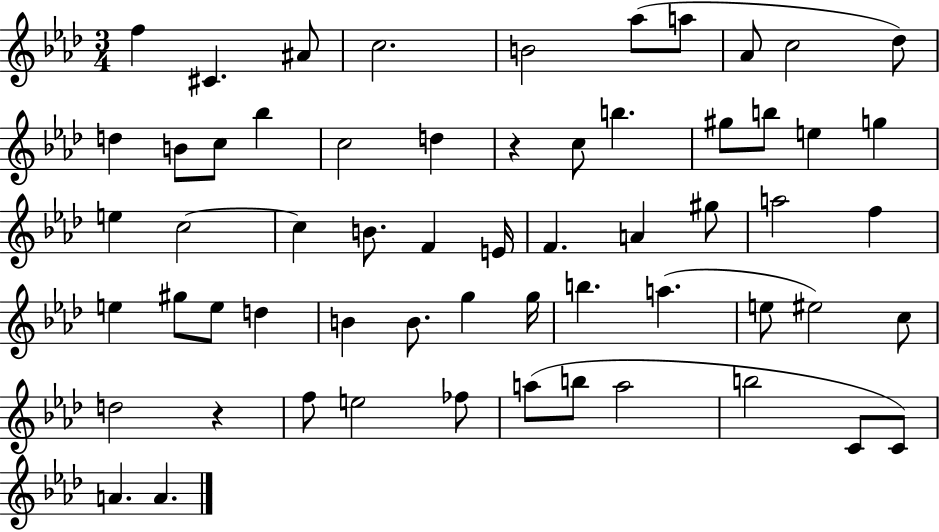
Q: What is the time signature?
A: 3/4